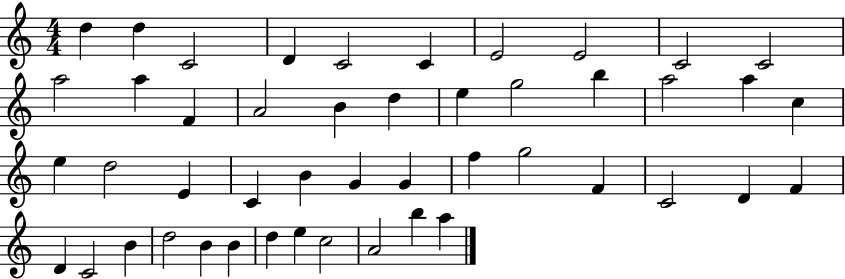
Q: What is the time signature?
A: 4/4